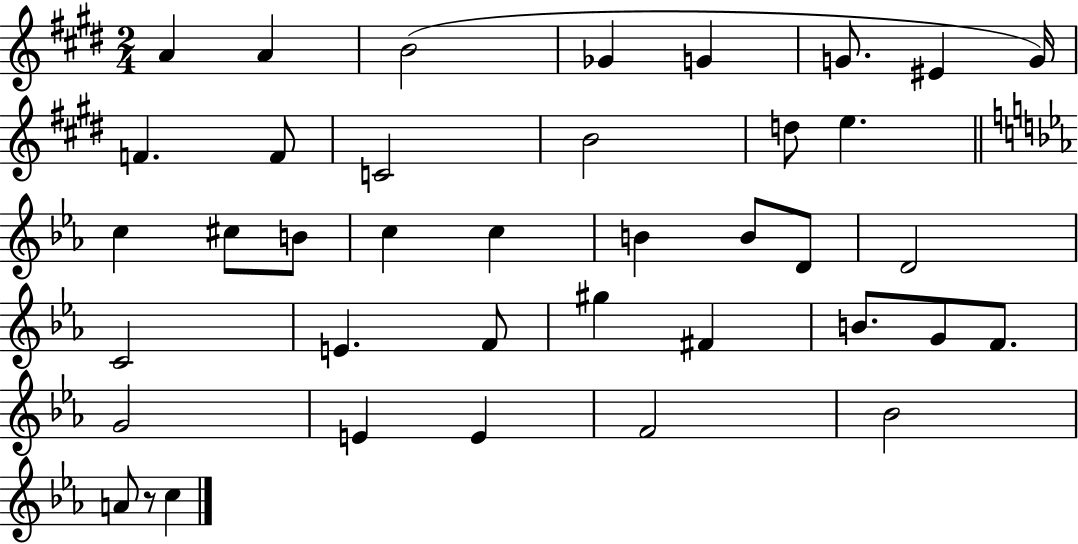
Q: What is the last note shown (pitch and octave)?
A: C5